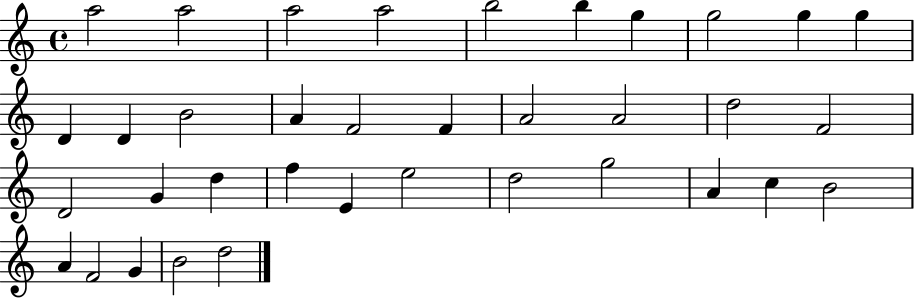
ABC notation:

X:1
T:
M:C
L:1/8
K:C
a4 a4 | a4 a4 | b4 b2 g2 | g4 g2 g2 |
D2 D2 B4 | A2 F4 F2 | A4 A4 | d4 F4 |
D4 G2 d2 | f2 E2 e4 | d4 g4 | A2 c2 B4 |
A2 F4 G2 | B4 d4 |]